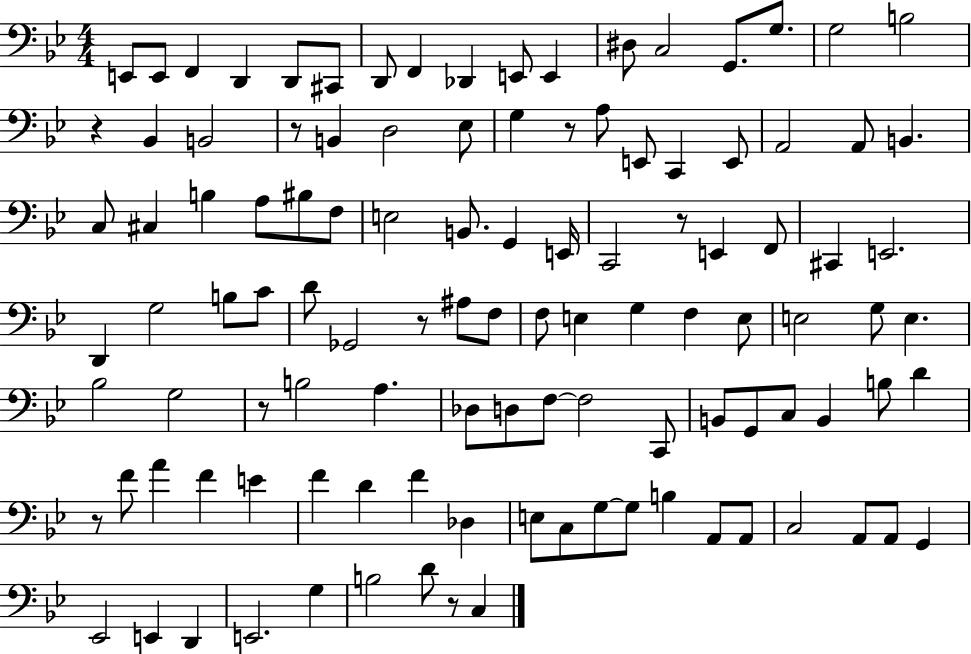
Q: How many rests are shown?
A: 8